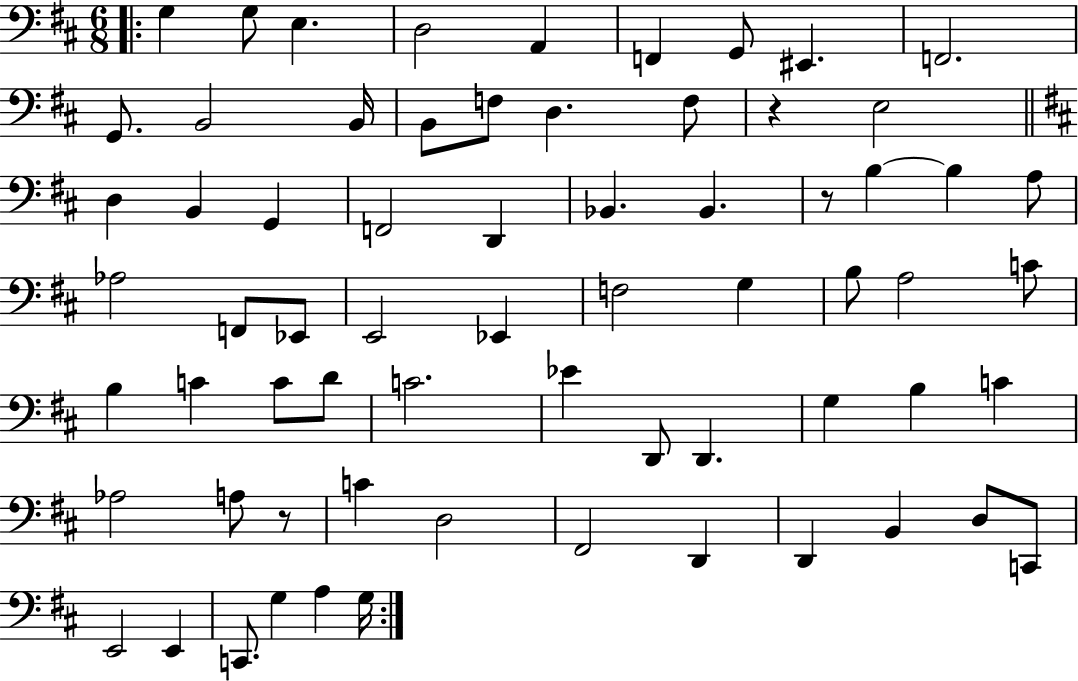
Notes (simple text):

G3/q G3/e E3/q. D3/h A2/q F2/q G2/e E#2/q. F2/h. G2/e. B2/h B2/s B2/e F3/e D3/q. F3/e R/q E3/h D3/q B2/q G2/q F2/h D2/q Bb2/q. Bb2/q. R/e B3/q B3/q A3/e Ab3/h F2/e Eb2/e E2/h Eb2/q F3/h G3/q B3/e A3/h C4/e B3/q C4/q C4/e D4/e C4/h. Eb4/q D2/e D2/q. G3/q B3/q C4/q Ab3/h A3/e R/e C4/q D3/h F#2/h D2/q D2/q B2/q D3/e C2/e E2/h E2/q C2/e. G3/q A3/q G3/s